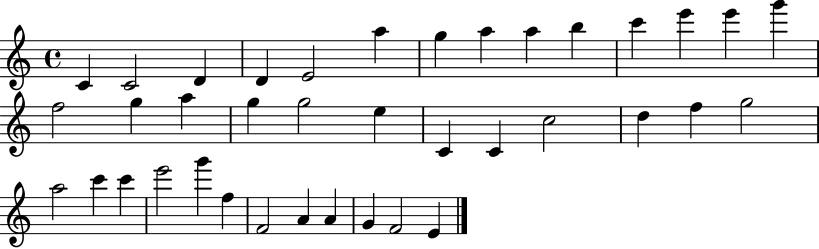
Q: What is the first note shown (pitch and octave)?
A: C4